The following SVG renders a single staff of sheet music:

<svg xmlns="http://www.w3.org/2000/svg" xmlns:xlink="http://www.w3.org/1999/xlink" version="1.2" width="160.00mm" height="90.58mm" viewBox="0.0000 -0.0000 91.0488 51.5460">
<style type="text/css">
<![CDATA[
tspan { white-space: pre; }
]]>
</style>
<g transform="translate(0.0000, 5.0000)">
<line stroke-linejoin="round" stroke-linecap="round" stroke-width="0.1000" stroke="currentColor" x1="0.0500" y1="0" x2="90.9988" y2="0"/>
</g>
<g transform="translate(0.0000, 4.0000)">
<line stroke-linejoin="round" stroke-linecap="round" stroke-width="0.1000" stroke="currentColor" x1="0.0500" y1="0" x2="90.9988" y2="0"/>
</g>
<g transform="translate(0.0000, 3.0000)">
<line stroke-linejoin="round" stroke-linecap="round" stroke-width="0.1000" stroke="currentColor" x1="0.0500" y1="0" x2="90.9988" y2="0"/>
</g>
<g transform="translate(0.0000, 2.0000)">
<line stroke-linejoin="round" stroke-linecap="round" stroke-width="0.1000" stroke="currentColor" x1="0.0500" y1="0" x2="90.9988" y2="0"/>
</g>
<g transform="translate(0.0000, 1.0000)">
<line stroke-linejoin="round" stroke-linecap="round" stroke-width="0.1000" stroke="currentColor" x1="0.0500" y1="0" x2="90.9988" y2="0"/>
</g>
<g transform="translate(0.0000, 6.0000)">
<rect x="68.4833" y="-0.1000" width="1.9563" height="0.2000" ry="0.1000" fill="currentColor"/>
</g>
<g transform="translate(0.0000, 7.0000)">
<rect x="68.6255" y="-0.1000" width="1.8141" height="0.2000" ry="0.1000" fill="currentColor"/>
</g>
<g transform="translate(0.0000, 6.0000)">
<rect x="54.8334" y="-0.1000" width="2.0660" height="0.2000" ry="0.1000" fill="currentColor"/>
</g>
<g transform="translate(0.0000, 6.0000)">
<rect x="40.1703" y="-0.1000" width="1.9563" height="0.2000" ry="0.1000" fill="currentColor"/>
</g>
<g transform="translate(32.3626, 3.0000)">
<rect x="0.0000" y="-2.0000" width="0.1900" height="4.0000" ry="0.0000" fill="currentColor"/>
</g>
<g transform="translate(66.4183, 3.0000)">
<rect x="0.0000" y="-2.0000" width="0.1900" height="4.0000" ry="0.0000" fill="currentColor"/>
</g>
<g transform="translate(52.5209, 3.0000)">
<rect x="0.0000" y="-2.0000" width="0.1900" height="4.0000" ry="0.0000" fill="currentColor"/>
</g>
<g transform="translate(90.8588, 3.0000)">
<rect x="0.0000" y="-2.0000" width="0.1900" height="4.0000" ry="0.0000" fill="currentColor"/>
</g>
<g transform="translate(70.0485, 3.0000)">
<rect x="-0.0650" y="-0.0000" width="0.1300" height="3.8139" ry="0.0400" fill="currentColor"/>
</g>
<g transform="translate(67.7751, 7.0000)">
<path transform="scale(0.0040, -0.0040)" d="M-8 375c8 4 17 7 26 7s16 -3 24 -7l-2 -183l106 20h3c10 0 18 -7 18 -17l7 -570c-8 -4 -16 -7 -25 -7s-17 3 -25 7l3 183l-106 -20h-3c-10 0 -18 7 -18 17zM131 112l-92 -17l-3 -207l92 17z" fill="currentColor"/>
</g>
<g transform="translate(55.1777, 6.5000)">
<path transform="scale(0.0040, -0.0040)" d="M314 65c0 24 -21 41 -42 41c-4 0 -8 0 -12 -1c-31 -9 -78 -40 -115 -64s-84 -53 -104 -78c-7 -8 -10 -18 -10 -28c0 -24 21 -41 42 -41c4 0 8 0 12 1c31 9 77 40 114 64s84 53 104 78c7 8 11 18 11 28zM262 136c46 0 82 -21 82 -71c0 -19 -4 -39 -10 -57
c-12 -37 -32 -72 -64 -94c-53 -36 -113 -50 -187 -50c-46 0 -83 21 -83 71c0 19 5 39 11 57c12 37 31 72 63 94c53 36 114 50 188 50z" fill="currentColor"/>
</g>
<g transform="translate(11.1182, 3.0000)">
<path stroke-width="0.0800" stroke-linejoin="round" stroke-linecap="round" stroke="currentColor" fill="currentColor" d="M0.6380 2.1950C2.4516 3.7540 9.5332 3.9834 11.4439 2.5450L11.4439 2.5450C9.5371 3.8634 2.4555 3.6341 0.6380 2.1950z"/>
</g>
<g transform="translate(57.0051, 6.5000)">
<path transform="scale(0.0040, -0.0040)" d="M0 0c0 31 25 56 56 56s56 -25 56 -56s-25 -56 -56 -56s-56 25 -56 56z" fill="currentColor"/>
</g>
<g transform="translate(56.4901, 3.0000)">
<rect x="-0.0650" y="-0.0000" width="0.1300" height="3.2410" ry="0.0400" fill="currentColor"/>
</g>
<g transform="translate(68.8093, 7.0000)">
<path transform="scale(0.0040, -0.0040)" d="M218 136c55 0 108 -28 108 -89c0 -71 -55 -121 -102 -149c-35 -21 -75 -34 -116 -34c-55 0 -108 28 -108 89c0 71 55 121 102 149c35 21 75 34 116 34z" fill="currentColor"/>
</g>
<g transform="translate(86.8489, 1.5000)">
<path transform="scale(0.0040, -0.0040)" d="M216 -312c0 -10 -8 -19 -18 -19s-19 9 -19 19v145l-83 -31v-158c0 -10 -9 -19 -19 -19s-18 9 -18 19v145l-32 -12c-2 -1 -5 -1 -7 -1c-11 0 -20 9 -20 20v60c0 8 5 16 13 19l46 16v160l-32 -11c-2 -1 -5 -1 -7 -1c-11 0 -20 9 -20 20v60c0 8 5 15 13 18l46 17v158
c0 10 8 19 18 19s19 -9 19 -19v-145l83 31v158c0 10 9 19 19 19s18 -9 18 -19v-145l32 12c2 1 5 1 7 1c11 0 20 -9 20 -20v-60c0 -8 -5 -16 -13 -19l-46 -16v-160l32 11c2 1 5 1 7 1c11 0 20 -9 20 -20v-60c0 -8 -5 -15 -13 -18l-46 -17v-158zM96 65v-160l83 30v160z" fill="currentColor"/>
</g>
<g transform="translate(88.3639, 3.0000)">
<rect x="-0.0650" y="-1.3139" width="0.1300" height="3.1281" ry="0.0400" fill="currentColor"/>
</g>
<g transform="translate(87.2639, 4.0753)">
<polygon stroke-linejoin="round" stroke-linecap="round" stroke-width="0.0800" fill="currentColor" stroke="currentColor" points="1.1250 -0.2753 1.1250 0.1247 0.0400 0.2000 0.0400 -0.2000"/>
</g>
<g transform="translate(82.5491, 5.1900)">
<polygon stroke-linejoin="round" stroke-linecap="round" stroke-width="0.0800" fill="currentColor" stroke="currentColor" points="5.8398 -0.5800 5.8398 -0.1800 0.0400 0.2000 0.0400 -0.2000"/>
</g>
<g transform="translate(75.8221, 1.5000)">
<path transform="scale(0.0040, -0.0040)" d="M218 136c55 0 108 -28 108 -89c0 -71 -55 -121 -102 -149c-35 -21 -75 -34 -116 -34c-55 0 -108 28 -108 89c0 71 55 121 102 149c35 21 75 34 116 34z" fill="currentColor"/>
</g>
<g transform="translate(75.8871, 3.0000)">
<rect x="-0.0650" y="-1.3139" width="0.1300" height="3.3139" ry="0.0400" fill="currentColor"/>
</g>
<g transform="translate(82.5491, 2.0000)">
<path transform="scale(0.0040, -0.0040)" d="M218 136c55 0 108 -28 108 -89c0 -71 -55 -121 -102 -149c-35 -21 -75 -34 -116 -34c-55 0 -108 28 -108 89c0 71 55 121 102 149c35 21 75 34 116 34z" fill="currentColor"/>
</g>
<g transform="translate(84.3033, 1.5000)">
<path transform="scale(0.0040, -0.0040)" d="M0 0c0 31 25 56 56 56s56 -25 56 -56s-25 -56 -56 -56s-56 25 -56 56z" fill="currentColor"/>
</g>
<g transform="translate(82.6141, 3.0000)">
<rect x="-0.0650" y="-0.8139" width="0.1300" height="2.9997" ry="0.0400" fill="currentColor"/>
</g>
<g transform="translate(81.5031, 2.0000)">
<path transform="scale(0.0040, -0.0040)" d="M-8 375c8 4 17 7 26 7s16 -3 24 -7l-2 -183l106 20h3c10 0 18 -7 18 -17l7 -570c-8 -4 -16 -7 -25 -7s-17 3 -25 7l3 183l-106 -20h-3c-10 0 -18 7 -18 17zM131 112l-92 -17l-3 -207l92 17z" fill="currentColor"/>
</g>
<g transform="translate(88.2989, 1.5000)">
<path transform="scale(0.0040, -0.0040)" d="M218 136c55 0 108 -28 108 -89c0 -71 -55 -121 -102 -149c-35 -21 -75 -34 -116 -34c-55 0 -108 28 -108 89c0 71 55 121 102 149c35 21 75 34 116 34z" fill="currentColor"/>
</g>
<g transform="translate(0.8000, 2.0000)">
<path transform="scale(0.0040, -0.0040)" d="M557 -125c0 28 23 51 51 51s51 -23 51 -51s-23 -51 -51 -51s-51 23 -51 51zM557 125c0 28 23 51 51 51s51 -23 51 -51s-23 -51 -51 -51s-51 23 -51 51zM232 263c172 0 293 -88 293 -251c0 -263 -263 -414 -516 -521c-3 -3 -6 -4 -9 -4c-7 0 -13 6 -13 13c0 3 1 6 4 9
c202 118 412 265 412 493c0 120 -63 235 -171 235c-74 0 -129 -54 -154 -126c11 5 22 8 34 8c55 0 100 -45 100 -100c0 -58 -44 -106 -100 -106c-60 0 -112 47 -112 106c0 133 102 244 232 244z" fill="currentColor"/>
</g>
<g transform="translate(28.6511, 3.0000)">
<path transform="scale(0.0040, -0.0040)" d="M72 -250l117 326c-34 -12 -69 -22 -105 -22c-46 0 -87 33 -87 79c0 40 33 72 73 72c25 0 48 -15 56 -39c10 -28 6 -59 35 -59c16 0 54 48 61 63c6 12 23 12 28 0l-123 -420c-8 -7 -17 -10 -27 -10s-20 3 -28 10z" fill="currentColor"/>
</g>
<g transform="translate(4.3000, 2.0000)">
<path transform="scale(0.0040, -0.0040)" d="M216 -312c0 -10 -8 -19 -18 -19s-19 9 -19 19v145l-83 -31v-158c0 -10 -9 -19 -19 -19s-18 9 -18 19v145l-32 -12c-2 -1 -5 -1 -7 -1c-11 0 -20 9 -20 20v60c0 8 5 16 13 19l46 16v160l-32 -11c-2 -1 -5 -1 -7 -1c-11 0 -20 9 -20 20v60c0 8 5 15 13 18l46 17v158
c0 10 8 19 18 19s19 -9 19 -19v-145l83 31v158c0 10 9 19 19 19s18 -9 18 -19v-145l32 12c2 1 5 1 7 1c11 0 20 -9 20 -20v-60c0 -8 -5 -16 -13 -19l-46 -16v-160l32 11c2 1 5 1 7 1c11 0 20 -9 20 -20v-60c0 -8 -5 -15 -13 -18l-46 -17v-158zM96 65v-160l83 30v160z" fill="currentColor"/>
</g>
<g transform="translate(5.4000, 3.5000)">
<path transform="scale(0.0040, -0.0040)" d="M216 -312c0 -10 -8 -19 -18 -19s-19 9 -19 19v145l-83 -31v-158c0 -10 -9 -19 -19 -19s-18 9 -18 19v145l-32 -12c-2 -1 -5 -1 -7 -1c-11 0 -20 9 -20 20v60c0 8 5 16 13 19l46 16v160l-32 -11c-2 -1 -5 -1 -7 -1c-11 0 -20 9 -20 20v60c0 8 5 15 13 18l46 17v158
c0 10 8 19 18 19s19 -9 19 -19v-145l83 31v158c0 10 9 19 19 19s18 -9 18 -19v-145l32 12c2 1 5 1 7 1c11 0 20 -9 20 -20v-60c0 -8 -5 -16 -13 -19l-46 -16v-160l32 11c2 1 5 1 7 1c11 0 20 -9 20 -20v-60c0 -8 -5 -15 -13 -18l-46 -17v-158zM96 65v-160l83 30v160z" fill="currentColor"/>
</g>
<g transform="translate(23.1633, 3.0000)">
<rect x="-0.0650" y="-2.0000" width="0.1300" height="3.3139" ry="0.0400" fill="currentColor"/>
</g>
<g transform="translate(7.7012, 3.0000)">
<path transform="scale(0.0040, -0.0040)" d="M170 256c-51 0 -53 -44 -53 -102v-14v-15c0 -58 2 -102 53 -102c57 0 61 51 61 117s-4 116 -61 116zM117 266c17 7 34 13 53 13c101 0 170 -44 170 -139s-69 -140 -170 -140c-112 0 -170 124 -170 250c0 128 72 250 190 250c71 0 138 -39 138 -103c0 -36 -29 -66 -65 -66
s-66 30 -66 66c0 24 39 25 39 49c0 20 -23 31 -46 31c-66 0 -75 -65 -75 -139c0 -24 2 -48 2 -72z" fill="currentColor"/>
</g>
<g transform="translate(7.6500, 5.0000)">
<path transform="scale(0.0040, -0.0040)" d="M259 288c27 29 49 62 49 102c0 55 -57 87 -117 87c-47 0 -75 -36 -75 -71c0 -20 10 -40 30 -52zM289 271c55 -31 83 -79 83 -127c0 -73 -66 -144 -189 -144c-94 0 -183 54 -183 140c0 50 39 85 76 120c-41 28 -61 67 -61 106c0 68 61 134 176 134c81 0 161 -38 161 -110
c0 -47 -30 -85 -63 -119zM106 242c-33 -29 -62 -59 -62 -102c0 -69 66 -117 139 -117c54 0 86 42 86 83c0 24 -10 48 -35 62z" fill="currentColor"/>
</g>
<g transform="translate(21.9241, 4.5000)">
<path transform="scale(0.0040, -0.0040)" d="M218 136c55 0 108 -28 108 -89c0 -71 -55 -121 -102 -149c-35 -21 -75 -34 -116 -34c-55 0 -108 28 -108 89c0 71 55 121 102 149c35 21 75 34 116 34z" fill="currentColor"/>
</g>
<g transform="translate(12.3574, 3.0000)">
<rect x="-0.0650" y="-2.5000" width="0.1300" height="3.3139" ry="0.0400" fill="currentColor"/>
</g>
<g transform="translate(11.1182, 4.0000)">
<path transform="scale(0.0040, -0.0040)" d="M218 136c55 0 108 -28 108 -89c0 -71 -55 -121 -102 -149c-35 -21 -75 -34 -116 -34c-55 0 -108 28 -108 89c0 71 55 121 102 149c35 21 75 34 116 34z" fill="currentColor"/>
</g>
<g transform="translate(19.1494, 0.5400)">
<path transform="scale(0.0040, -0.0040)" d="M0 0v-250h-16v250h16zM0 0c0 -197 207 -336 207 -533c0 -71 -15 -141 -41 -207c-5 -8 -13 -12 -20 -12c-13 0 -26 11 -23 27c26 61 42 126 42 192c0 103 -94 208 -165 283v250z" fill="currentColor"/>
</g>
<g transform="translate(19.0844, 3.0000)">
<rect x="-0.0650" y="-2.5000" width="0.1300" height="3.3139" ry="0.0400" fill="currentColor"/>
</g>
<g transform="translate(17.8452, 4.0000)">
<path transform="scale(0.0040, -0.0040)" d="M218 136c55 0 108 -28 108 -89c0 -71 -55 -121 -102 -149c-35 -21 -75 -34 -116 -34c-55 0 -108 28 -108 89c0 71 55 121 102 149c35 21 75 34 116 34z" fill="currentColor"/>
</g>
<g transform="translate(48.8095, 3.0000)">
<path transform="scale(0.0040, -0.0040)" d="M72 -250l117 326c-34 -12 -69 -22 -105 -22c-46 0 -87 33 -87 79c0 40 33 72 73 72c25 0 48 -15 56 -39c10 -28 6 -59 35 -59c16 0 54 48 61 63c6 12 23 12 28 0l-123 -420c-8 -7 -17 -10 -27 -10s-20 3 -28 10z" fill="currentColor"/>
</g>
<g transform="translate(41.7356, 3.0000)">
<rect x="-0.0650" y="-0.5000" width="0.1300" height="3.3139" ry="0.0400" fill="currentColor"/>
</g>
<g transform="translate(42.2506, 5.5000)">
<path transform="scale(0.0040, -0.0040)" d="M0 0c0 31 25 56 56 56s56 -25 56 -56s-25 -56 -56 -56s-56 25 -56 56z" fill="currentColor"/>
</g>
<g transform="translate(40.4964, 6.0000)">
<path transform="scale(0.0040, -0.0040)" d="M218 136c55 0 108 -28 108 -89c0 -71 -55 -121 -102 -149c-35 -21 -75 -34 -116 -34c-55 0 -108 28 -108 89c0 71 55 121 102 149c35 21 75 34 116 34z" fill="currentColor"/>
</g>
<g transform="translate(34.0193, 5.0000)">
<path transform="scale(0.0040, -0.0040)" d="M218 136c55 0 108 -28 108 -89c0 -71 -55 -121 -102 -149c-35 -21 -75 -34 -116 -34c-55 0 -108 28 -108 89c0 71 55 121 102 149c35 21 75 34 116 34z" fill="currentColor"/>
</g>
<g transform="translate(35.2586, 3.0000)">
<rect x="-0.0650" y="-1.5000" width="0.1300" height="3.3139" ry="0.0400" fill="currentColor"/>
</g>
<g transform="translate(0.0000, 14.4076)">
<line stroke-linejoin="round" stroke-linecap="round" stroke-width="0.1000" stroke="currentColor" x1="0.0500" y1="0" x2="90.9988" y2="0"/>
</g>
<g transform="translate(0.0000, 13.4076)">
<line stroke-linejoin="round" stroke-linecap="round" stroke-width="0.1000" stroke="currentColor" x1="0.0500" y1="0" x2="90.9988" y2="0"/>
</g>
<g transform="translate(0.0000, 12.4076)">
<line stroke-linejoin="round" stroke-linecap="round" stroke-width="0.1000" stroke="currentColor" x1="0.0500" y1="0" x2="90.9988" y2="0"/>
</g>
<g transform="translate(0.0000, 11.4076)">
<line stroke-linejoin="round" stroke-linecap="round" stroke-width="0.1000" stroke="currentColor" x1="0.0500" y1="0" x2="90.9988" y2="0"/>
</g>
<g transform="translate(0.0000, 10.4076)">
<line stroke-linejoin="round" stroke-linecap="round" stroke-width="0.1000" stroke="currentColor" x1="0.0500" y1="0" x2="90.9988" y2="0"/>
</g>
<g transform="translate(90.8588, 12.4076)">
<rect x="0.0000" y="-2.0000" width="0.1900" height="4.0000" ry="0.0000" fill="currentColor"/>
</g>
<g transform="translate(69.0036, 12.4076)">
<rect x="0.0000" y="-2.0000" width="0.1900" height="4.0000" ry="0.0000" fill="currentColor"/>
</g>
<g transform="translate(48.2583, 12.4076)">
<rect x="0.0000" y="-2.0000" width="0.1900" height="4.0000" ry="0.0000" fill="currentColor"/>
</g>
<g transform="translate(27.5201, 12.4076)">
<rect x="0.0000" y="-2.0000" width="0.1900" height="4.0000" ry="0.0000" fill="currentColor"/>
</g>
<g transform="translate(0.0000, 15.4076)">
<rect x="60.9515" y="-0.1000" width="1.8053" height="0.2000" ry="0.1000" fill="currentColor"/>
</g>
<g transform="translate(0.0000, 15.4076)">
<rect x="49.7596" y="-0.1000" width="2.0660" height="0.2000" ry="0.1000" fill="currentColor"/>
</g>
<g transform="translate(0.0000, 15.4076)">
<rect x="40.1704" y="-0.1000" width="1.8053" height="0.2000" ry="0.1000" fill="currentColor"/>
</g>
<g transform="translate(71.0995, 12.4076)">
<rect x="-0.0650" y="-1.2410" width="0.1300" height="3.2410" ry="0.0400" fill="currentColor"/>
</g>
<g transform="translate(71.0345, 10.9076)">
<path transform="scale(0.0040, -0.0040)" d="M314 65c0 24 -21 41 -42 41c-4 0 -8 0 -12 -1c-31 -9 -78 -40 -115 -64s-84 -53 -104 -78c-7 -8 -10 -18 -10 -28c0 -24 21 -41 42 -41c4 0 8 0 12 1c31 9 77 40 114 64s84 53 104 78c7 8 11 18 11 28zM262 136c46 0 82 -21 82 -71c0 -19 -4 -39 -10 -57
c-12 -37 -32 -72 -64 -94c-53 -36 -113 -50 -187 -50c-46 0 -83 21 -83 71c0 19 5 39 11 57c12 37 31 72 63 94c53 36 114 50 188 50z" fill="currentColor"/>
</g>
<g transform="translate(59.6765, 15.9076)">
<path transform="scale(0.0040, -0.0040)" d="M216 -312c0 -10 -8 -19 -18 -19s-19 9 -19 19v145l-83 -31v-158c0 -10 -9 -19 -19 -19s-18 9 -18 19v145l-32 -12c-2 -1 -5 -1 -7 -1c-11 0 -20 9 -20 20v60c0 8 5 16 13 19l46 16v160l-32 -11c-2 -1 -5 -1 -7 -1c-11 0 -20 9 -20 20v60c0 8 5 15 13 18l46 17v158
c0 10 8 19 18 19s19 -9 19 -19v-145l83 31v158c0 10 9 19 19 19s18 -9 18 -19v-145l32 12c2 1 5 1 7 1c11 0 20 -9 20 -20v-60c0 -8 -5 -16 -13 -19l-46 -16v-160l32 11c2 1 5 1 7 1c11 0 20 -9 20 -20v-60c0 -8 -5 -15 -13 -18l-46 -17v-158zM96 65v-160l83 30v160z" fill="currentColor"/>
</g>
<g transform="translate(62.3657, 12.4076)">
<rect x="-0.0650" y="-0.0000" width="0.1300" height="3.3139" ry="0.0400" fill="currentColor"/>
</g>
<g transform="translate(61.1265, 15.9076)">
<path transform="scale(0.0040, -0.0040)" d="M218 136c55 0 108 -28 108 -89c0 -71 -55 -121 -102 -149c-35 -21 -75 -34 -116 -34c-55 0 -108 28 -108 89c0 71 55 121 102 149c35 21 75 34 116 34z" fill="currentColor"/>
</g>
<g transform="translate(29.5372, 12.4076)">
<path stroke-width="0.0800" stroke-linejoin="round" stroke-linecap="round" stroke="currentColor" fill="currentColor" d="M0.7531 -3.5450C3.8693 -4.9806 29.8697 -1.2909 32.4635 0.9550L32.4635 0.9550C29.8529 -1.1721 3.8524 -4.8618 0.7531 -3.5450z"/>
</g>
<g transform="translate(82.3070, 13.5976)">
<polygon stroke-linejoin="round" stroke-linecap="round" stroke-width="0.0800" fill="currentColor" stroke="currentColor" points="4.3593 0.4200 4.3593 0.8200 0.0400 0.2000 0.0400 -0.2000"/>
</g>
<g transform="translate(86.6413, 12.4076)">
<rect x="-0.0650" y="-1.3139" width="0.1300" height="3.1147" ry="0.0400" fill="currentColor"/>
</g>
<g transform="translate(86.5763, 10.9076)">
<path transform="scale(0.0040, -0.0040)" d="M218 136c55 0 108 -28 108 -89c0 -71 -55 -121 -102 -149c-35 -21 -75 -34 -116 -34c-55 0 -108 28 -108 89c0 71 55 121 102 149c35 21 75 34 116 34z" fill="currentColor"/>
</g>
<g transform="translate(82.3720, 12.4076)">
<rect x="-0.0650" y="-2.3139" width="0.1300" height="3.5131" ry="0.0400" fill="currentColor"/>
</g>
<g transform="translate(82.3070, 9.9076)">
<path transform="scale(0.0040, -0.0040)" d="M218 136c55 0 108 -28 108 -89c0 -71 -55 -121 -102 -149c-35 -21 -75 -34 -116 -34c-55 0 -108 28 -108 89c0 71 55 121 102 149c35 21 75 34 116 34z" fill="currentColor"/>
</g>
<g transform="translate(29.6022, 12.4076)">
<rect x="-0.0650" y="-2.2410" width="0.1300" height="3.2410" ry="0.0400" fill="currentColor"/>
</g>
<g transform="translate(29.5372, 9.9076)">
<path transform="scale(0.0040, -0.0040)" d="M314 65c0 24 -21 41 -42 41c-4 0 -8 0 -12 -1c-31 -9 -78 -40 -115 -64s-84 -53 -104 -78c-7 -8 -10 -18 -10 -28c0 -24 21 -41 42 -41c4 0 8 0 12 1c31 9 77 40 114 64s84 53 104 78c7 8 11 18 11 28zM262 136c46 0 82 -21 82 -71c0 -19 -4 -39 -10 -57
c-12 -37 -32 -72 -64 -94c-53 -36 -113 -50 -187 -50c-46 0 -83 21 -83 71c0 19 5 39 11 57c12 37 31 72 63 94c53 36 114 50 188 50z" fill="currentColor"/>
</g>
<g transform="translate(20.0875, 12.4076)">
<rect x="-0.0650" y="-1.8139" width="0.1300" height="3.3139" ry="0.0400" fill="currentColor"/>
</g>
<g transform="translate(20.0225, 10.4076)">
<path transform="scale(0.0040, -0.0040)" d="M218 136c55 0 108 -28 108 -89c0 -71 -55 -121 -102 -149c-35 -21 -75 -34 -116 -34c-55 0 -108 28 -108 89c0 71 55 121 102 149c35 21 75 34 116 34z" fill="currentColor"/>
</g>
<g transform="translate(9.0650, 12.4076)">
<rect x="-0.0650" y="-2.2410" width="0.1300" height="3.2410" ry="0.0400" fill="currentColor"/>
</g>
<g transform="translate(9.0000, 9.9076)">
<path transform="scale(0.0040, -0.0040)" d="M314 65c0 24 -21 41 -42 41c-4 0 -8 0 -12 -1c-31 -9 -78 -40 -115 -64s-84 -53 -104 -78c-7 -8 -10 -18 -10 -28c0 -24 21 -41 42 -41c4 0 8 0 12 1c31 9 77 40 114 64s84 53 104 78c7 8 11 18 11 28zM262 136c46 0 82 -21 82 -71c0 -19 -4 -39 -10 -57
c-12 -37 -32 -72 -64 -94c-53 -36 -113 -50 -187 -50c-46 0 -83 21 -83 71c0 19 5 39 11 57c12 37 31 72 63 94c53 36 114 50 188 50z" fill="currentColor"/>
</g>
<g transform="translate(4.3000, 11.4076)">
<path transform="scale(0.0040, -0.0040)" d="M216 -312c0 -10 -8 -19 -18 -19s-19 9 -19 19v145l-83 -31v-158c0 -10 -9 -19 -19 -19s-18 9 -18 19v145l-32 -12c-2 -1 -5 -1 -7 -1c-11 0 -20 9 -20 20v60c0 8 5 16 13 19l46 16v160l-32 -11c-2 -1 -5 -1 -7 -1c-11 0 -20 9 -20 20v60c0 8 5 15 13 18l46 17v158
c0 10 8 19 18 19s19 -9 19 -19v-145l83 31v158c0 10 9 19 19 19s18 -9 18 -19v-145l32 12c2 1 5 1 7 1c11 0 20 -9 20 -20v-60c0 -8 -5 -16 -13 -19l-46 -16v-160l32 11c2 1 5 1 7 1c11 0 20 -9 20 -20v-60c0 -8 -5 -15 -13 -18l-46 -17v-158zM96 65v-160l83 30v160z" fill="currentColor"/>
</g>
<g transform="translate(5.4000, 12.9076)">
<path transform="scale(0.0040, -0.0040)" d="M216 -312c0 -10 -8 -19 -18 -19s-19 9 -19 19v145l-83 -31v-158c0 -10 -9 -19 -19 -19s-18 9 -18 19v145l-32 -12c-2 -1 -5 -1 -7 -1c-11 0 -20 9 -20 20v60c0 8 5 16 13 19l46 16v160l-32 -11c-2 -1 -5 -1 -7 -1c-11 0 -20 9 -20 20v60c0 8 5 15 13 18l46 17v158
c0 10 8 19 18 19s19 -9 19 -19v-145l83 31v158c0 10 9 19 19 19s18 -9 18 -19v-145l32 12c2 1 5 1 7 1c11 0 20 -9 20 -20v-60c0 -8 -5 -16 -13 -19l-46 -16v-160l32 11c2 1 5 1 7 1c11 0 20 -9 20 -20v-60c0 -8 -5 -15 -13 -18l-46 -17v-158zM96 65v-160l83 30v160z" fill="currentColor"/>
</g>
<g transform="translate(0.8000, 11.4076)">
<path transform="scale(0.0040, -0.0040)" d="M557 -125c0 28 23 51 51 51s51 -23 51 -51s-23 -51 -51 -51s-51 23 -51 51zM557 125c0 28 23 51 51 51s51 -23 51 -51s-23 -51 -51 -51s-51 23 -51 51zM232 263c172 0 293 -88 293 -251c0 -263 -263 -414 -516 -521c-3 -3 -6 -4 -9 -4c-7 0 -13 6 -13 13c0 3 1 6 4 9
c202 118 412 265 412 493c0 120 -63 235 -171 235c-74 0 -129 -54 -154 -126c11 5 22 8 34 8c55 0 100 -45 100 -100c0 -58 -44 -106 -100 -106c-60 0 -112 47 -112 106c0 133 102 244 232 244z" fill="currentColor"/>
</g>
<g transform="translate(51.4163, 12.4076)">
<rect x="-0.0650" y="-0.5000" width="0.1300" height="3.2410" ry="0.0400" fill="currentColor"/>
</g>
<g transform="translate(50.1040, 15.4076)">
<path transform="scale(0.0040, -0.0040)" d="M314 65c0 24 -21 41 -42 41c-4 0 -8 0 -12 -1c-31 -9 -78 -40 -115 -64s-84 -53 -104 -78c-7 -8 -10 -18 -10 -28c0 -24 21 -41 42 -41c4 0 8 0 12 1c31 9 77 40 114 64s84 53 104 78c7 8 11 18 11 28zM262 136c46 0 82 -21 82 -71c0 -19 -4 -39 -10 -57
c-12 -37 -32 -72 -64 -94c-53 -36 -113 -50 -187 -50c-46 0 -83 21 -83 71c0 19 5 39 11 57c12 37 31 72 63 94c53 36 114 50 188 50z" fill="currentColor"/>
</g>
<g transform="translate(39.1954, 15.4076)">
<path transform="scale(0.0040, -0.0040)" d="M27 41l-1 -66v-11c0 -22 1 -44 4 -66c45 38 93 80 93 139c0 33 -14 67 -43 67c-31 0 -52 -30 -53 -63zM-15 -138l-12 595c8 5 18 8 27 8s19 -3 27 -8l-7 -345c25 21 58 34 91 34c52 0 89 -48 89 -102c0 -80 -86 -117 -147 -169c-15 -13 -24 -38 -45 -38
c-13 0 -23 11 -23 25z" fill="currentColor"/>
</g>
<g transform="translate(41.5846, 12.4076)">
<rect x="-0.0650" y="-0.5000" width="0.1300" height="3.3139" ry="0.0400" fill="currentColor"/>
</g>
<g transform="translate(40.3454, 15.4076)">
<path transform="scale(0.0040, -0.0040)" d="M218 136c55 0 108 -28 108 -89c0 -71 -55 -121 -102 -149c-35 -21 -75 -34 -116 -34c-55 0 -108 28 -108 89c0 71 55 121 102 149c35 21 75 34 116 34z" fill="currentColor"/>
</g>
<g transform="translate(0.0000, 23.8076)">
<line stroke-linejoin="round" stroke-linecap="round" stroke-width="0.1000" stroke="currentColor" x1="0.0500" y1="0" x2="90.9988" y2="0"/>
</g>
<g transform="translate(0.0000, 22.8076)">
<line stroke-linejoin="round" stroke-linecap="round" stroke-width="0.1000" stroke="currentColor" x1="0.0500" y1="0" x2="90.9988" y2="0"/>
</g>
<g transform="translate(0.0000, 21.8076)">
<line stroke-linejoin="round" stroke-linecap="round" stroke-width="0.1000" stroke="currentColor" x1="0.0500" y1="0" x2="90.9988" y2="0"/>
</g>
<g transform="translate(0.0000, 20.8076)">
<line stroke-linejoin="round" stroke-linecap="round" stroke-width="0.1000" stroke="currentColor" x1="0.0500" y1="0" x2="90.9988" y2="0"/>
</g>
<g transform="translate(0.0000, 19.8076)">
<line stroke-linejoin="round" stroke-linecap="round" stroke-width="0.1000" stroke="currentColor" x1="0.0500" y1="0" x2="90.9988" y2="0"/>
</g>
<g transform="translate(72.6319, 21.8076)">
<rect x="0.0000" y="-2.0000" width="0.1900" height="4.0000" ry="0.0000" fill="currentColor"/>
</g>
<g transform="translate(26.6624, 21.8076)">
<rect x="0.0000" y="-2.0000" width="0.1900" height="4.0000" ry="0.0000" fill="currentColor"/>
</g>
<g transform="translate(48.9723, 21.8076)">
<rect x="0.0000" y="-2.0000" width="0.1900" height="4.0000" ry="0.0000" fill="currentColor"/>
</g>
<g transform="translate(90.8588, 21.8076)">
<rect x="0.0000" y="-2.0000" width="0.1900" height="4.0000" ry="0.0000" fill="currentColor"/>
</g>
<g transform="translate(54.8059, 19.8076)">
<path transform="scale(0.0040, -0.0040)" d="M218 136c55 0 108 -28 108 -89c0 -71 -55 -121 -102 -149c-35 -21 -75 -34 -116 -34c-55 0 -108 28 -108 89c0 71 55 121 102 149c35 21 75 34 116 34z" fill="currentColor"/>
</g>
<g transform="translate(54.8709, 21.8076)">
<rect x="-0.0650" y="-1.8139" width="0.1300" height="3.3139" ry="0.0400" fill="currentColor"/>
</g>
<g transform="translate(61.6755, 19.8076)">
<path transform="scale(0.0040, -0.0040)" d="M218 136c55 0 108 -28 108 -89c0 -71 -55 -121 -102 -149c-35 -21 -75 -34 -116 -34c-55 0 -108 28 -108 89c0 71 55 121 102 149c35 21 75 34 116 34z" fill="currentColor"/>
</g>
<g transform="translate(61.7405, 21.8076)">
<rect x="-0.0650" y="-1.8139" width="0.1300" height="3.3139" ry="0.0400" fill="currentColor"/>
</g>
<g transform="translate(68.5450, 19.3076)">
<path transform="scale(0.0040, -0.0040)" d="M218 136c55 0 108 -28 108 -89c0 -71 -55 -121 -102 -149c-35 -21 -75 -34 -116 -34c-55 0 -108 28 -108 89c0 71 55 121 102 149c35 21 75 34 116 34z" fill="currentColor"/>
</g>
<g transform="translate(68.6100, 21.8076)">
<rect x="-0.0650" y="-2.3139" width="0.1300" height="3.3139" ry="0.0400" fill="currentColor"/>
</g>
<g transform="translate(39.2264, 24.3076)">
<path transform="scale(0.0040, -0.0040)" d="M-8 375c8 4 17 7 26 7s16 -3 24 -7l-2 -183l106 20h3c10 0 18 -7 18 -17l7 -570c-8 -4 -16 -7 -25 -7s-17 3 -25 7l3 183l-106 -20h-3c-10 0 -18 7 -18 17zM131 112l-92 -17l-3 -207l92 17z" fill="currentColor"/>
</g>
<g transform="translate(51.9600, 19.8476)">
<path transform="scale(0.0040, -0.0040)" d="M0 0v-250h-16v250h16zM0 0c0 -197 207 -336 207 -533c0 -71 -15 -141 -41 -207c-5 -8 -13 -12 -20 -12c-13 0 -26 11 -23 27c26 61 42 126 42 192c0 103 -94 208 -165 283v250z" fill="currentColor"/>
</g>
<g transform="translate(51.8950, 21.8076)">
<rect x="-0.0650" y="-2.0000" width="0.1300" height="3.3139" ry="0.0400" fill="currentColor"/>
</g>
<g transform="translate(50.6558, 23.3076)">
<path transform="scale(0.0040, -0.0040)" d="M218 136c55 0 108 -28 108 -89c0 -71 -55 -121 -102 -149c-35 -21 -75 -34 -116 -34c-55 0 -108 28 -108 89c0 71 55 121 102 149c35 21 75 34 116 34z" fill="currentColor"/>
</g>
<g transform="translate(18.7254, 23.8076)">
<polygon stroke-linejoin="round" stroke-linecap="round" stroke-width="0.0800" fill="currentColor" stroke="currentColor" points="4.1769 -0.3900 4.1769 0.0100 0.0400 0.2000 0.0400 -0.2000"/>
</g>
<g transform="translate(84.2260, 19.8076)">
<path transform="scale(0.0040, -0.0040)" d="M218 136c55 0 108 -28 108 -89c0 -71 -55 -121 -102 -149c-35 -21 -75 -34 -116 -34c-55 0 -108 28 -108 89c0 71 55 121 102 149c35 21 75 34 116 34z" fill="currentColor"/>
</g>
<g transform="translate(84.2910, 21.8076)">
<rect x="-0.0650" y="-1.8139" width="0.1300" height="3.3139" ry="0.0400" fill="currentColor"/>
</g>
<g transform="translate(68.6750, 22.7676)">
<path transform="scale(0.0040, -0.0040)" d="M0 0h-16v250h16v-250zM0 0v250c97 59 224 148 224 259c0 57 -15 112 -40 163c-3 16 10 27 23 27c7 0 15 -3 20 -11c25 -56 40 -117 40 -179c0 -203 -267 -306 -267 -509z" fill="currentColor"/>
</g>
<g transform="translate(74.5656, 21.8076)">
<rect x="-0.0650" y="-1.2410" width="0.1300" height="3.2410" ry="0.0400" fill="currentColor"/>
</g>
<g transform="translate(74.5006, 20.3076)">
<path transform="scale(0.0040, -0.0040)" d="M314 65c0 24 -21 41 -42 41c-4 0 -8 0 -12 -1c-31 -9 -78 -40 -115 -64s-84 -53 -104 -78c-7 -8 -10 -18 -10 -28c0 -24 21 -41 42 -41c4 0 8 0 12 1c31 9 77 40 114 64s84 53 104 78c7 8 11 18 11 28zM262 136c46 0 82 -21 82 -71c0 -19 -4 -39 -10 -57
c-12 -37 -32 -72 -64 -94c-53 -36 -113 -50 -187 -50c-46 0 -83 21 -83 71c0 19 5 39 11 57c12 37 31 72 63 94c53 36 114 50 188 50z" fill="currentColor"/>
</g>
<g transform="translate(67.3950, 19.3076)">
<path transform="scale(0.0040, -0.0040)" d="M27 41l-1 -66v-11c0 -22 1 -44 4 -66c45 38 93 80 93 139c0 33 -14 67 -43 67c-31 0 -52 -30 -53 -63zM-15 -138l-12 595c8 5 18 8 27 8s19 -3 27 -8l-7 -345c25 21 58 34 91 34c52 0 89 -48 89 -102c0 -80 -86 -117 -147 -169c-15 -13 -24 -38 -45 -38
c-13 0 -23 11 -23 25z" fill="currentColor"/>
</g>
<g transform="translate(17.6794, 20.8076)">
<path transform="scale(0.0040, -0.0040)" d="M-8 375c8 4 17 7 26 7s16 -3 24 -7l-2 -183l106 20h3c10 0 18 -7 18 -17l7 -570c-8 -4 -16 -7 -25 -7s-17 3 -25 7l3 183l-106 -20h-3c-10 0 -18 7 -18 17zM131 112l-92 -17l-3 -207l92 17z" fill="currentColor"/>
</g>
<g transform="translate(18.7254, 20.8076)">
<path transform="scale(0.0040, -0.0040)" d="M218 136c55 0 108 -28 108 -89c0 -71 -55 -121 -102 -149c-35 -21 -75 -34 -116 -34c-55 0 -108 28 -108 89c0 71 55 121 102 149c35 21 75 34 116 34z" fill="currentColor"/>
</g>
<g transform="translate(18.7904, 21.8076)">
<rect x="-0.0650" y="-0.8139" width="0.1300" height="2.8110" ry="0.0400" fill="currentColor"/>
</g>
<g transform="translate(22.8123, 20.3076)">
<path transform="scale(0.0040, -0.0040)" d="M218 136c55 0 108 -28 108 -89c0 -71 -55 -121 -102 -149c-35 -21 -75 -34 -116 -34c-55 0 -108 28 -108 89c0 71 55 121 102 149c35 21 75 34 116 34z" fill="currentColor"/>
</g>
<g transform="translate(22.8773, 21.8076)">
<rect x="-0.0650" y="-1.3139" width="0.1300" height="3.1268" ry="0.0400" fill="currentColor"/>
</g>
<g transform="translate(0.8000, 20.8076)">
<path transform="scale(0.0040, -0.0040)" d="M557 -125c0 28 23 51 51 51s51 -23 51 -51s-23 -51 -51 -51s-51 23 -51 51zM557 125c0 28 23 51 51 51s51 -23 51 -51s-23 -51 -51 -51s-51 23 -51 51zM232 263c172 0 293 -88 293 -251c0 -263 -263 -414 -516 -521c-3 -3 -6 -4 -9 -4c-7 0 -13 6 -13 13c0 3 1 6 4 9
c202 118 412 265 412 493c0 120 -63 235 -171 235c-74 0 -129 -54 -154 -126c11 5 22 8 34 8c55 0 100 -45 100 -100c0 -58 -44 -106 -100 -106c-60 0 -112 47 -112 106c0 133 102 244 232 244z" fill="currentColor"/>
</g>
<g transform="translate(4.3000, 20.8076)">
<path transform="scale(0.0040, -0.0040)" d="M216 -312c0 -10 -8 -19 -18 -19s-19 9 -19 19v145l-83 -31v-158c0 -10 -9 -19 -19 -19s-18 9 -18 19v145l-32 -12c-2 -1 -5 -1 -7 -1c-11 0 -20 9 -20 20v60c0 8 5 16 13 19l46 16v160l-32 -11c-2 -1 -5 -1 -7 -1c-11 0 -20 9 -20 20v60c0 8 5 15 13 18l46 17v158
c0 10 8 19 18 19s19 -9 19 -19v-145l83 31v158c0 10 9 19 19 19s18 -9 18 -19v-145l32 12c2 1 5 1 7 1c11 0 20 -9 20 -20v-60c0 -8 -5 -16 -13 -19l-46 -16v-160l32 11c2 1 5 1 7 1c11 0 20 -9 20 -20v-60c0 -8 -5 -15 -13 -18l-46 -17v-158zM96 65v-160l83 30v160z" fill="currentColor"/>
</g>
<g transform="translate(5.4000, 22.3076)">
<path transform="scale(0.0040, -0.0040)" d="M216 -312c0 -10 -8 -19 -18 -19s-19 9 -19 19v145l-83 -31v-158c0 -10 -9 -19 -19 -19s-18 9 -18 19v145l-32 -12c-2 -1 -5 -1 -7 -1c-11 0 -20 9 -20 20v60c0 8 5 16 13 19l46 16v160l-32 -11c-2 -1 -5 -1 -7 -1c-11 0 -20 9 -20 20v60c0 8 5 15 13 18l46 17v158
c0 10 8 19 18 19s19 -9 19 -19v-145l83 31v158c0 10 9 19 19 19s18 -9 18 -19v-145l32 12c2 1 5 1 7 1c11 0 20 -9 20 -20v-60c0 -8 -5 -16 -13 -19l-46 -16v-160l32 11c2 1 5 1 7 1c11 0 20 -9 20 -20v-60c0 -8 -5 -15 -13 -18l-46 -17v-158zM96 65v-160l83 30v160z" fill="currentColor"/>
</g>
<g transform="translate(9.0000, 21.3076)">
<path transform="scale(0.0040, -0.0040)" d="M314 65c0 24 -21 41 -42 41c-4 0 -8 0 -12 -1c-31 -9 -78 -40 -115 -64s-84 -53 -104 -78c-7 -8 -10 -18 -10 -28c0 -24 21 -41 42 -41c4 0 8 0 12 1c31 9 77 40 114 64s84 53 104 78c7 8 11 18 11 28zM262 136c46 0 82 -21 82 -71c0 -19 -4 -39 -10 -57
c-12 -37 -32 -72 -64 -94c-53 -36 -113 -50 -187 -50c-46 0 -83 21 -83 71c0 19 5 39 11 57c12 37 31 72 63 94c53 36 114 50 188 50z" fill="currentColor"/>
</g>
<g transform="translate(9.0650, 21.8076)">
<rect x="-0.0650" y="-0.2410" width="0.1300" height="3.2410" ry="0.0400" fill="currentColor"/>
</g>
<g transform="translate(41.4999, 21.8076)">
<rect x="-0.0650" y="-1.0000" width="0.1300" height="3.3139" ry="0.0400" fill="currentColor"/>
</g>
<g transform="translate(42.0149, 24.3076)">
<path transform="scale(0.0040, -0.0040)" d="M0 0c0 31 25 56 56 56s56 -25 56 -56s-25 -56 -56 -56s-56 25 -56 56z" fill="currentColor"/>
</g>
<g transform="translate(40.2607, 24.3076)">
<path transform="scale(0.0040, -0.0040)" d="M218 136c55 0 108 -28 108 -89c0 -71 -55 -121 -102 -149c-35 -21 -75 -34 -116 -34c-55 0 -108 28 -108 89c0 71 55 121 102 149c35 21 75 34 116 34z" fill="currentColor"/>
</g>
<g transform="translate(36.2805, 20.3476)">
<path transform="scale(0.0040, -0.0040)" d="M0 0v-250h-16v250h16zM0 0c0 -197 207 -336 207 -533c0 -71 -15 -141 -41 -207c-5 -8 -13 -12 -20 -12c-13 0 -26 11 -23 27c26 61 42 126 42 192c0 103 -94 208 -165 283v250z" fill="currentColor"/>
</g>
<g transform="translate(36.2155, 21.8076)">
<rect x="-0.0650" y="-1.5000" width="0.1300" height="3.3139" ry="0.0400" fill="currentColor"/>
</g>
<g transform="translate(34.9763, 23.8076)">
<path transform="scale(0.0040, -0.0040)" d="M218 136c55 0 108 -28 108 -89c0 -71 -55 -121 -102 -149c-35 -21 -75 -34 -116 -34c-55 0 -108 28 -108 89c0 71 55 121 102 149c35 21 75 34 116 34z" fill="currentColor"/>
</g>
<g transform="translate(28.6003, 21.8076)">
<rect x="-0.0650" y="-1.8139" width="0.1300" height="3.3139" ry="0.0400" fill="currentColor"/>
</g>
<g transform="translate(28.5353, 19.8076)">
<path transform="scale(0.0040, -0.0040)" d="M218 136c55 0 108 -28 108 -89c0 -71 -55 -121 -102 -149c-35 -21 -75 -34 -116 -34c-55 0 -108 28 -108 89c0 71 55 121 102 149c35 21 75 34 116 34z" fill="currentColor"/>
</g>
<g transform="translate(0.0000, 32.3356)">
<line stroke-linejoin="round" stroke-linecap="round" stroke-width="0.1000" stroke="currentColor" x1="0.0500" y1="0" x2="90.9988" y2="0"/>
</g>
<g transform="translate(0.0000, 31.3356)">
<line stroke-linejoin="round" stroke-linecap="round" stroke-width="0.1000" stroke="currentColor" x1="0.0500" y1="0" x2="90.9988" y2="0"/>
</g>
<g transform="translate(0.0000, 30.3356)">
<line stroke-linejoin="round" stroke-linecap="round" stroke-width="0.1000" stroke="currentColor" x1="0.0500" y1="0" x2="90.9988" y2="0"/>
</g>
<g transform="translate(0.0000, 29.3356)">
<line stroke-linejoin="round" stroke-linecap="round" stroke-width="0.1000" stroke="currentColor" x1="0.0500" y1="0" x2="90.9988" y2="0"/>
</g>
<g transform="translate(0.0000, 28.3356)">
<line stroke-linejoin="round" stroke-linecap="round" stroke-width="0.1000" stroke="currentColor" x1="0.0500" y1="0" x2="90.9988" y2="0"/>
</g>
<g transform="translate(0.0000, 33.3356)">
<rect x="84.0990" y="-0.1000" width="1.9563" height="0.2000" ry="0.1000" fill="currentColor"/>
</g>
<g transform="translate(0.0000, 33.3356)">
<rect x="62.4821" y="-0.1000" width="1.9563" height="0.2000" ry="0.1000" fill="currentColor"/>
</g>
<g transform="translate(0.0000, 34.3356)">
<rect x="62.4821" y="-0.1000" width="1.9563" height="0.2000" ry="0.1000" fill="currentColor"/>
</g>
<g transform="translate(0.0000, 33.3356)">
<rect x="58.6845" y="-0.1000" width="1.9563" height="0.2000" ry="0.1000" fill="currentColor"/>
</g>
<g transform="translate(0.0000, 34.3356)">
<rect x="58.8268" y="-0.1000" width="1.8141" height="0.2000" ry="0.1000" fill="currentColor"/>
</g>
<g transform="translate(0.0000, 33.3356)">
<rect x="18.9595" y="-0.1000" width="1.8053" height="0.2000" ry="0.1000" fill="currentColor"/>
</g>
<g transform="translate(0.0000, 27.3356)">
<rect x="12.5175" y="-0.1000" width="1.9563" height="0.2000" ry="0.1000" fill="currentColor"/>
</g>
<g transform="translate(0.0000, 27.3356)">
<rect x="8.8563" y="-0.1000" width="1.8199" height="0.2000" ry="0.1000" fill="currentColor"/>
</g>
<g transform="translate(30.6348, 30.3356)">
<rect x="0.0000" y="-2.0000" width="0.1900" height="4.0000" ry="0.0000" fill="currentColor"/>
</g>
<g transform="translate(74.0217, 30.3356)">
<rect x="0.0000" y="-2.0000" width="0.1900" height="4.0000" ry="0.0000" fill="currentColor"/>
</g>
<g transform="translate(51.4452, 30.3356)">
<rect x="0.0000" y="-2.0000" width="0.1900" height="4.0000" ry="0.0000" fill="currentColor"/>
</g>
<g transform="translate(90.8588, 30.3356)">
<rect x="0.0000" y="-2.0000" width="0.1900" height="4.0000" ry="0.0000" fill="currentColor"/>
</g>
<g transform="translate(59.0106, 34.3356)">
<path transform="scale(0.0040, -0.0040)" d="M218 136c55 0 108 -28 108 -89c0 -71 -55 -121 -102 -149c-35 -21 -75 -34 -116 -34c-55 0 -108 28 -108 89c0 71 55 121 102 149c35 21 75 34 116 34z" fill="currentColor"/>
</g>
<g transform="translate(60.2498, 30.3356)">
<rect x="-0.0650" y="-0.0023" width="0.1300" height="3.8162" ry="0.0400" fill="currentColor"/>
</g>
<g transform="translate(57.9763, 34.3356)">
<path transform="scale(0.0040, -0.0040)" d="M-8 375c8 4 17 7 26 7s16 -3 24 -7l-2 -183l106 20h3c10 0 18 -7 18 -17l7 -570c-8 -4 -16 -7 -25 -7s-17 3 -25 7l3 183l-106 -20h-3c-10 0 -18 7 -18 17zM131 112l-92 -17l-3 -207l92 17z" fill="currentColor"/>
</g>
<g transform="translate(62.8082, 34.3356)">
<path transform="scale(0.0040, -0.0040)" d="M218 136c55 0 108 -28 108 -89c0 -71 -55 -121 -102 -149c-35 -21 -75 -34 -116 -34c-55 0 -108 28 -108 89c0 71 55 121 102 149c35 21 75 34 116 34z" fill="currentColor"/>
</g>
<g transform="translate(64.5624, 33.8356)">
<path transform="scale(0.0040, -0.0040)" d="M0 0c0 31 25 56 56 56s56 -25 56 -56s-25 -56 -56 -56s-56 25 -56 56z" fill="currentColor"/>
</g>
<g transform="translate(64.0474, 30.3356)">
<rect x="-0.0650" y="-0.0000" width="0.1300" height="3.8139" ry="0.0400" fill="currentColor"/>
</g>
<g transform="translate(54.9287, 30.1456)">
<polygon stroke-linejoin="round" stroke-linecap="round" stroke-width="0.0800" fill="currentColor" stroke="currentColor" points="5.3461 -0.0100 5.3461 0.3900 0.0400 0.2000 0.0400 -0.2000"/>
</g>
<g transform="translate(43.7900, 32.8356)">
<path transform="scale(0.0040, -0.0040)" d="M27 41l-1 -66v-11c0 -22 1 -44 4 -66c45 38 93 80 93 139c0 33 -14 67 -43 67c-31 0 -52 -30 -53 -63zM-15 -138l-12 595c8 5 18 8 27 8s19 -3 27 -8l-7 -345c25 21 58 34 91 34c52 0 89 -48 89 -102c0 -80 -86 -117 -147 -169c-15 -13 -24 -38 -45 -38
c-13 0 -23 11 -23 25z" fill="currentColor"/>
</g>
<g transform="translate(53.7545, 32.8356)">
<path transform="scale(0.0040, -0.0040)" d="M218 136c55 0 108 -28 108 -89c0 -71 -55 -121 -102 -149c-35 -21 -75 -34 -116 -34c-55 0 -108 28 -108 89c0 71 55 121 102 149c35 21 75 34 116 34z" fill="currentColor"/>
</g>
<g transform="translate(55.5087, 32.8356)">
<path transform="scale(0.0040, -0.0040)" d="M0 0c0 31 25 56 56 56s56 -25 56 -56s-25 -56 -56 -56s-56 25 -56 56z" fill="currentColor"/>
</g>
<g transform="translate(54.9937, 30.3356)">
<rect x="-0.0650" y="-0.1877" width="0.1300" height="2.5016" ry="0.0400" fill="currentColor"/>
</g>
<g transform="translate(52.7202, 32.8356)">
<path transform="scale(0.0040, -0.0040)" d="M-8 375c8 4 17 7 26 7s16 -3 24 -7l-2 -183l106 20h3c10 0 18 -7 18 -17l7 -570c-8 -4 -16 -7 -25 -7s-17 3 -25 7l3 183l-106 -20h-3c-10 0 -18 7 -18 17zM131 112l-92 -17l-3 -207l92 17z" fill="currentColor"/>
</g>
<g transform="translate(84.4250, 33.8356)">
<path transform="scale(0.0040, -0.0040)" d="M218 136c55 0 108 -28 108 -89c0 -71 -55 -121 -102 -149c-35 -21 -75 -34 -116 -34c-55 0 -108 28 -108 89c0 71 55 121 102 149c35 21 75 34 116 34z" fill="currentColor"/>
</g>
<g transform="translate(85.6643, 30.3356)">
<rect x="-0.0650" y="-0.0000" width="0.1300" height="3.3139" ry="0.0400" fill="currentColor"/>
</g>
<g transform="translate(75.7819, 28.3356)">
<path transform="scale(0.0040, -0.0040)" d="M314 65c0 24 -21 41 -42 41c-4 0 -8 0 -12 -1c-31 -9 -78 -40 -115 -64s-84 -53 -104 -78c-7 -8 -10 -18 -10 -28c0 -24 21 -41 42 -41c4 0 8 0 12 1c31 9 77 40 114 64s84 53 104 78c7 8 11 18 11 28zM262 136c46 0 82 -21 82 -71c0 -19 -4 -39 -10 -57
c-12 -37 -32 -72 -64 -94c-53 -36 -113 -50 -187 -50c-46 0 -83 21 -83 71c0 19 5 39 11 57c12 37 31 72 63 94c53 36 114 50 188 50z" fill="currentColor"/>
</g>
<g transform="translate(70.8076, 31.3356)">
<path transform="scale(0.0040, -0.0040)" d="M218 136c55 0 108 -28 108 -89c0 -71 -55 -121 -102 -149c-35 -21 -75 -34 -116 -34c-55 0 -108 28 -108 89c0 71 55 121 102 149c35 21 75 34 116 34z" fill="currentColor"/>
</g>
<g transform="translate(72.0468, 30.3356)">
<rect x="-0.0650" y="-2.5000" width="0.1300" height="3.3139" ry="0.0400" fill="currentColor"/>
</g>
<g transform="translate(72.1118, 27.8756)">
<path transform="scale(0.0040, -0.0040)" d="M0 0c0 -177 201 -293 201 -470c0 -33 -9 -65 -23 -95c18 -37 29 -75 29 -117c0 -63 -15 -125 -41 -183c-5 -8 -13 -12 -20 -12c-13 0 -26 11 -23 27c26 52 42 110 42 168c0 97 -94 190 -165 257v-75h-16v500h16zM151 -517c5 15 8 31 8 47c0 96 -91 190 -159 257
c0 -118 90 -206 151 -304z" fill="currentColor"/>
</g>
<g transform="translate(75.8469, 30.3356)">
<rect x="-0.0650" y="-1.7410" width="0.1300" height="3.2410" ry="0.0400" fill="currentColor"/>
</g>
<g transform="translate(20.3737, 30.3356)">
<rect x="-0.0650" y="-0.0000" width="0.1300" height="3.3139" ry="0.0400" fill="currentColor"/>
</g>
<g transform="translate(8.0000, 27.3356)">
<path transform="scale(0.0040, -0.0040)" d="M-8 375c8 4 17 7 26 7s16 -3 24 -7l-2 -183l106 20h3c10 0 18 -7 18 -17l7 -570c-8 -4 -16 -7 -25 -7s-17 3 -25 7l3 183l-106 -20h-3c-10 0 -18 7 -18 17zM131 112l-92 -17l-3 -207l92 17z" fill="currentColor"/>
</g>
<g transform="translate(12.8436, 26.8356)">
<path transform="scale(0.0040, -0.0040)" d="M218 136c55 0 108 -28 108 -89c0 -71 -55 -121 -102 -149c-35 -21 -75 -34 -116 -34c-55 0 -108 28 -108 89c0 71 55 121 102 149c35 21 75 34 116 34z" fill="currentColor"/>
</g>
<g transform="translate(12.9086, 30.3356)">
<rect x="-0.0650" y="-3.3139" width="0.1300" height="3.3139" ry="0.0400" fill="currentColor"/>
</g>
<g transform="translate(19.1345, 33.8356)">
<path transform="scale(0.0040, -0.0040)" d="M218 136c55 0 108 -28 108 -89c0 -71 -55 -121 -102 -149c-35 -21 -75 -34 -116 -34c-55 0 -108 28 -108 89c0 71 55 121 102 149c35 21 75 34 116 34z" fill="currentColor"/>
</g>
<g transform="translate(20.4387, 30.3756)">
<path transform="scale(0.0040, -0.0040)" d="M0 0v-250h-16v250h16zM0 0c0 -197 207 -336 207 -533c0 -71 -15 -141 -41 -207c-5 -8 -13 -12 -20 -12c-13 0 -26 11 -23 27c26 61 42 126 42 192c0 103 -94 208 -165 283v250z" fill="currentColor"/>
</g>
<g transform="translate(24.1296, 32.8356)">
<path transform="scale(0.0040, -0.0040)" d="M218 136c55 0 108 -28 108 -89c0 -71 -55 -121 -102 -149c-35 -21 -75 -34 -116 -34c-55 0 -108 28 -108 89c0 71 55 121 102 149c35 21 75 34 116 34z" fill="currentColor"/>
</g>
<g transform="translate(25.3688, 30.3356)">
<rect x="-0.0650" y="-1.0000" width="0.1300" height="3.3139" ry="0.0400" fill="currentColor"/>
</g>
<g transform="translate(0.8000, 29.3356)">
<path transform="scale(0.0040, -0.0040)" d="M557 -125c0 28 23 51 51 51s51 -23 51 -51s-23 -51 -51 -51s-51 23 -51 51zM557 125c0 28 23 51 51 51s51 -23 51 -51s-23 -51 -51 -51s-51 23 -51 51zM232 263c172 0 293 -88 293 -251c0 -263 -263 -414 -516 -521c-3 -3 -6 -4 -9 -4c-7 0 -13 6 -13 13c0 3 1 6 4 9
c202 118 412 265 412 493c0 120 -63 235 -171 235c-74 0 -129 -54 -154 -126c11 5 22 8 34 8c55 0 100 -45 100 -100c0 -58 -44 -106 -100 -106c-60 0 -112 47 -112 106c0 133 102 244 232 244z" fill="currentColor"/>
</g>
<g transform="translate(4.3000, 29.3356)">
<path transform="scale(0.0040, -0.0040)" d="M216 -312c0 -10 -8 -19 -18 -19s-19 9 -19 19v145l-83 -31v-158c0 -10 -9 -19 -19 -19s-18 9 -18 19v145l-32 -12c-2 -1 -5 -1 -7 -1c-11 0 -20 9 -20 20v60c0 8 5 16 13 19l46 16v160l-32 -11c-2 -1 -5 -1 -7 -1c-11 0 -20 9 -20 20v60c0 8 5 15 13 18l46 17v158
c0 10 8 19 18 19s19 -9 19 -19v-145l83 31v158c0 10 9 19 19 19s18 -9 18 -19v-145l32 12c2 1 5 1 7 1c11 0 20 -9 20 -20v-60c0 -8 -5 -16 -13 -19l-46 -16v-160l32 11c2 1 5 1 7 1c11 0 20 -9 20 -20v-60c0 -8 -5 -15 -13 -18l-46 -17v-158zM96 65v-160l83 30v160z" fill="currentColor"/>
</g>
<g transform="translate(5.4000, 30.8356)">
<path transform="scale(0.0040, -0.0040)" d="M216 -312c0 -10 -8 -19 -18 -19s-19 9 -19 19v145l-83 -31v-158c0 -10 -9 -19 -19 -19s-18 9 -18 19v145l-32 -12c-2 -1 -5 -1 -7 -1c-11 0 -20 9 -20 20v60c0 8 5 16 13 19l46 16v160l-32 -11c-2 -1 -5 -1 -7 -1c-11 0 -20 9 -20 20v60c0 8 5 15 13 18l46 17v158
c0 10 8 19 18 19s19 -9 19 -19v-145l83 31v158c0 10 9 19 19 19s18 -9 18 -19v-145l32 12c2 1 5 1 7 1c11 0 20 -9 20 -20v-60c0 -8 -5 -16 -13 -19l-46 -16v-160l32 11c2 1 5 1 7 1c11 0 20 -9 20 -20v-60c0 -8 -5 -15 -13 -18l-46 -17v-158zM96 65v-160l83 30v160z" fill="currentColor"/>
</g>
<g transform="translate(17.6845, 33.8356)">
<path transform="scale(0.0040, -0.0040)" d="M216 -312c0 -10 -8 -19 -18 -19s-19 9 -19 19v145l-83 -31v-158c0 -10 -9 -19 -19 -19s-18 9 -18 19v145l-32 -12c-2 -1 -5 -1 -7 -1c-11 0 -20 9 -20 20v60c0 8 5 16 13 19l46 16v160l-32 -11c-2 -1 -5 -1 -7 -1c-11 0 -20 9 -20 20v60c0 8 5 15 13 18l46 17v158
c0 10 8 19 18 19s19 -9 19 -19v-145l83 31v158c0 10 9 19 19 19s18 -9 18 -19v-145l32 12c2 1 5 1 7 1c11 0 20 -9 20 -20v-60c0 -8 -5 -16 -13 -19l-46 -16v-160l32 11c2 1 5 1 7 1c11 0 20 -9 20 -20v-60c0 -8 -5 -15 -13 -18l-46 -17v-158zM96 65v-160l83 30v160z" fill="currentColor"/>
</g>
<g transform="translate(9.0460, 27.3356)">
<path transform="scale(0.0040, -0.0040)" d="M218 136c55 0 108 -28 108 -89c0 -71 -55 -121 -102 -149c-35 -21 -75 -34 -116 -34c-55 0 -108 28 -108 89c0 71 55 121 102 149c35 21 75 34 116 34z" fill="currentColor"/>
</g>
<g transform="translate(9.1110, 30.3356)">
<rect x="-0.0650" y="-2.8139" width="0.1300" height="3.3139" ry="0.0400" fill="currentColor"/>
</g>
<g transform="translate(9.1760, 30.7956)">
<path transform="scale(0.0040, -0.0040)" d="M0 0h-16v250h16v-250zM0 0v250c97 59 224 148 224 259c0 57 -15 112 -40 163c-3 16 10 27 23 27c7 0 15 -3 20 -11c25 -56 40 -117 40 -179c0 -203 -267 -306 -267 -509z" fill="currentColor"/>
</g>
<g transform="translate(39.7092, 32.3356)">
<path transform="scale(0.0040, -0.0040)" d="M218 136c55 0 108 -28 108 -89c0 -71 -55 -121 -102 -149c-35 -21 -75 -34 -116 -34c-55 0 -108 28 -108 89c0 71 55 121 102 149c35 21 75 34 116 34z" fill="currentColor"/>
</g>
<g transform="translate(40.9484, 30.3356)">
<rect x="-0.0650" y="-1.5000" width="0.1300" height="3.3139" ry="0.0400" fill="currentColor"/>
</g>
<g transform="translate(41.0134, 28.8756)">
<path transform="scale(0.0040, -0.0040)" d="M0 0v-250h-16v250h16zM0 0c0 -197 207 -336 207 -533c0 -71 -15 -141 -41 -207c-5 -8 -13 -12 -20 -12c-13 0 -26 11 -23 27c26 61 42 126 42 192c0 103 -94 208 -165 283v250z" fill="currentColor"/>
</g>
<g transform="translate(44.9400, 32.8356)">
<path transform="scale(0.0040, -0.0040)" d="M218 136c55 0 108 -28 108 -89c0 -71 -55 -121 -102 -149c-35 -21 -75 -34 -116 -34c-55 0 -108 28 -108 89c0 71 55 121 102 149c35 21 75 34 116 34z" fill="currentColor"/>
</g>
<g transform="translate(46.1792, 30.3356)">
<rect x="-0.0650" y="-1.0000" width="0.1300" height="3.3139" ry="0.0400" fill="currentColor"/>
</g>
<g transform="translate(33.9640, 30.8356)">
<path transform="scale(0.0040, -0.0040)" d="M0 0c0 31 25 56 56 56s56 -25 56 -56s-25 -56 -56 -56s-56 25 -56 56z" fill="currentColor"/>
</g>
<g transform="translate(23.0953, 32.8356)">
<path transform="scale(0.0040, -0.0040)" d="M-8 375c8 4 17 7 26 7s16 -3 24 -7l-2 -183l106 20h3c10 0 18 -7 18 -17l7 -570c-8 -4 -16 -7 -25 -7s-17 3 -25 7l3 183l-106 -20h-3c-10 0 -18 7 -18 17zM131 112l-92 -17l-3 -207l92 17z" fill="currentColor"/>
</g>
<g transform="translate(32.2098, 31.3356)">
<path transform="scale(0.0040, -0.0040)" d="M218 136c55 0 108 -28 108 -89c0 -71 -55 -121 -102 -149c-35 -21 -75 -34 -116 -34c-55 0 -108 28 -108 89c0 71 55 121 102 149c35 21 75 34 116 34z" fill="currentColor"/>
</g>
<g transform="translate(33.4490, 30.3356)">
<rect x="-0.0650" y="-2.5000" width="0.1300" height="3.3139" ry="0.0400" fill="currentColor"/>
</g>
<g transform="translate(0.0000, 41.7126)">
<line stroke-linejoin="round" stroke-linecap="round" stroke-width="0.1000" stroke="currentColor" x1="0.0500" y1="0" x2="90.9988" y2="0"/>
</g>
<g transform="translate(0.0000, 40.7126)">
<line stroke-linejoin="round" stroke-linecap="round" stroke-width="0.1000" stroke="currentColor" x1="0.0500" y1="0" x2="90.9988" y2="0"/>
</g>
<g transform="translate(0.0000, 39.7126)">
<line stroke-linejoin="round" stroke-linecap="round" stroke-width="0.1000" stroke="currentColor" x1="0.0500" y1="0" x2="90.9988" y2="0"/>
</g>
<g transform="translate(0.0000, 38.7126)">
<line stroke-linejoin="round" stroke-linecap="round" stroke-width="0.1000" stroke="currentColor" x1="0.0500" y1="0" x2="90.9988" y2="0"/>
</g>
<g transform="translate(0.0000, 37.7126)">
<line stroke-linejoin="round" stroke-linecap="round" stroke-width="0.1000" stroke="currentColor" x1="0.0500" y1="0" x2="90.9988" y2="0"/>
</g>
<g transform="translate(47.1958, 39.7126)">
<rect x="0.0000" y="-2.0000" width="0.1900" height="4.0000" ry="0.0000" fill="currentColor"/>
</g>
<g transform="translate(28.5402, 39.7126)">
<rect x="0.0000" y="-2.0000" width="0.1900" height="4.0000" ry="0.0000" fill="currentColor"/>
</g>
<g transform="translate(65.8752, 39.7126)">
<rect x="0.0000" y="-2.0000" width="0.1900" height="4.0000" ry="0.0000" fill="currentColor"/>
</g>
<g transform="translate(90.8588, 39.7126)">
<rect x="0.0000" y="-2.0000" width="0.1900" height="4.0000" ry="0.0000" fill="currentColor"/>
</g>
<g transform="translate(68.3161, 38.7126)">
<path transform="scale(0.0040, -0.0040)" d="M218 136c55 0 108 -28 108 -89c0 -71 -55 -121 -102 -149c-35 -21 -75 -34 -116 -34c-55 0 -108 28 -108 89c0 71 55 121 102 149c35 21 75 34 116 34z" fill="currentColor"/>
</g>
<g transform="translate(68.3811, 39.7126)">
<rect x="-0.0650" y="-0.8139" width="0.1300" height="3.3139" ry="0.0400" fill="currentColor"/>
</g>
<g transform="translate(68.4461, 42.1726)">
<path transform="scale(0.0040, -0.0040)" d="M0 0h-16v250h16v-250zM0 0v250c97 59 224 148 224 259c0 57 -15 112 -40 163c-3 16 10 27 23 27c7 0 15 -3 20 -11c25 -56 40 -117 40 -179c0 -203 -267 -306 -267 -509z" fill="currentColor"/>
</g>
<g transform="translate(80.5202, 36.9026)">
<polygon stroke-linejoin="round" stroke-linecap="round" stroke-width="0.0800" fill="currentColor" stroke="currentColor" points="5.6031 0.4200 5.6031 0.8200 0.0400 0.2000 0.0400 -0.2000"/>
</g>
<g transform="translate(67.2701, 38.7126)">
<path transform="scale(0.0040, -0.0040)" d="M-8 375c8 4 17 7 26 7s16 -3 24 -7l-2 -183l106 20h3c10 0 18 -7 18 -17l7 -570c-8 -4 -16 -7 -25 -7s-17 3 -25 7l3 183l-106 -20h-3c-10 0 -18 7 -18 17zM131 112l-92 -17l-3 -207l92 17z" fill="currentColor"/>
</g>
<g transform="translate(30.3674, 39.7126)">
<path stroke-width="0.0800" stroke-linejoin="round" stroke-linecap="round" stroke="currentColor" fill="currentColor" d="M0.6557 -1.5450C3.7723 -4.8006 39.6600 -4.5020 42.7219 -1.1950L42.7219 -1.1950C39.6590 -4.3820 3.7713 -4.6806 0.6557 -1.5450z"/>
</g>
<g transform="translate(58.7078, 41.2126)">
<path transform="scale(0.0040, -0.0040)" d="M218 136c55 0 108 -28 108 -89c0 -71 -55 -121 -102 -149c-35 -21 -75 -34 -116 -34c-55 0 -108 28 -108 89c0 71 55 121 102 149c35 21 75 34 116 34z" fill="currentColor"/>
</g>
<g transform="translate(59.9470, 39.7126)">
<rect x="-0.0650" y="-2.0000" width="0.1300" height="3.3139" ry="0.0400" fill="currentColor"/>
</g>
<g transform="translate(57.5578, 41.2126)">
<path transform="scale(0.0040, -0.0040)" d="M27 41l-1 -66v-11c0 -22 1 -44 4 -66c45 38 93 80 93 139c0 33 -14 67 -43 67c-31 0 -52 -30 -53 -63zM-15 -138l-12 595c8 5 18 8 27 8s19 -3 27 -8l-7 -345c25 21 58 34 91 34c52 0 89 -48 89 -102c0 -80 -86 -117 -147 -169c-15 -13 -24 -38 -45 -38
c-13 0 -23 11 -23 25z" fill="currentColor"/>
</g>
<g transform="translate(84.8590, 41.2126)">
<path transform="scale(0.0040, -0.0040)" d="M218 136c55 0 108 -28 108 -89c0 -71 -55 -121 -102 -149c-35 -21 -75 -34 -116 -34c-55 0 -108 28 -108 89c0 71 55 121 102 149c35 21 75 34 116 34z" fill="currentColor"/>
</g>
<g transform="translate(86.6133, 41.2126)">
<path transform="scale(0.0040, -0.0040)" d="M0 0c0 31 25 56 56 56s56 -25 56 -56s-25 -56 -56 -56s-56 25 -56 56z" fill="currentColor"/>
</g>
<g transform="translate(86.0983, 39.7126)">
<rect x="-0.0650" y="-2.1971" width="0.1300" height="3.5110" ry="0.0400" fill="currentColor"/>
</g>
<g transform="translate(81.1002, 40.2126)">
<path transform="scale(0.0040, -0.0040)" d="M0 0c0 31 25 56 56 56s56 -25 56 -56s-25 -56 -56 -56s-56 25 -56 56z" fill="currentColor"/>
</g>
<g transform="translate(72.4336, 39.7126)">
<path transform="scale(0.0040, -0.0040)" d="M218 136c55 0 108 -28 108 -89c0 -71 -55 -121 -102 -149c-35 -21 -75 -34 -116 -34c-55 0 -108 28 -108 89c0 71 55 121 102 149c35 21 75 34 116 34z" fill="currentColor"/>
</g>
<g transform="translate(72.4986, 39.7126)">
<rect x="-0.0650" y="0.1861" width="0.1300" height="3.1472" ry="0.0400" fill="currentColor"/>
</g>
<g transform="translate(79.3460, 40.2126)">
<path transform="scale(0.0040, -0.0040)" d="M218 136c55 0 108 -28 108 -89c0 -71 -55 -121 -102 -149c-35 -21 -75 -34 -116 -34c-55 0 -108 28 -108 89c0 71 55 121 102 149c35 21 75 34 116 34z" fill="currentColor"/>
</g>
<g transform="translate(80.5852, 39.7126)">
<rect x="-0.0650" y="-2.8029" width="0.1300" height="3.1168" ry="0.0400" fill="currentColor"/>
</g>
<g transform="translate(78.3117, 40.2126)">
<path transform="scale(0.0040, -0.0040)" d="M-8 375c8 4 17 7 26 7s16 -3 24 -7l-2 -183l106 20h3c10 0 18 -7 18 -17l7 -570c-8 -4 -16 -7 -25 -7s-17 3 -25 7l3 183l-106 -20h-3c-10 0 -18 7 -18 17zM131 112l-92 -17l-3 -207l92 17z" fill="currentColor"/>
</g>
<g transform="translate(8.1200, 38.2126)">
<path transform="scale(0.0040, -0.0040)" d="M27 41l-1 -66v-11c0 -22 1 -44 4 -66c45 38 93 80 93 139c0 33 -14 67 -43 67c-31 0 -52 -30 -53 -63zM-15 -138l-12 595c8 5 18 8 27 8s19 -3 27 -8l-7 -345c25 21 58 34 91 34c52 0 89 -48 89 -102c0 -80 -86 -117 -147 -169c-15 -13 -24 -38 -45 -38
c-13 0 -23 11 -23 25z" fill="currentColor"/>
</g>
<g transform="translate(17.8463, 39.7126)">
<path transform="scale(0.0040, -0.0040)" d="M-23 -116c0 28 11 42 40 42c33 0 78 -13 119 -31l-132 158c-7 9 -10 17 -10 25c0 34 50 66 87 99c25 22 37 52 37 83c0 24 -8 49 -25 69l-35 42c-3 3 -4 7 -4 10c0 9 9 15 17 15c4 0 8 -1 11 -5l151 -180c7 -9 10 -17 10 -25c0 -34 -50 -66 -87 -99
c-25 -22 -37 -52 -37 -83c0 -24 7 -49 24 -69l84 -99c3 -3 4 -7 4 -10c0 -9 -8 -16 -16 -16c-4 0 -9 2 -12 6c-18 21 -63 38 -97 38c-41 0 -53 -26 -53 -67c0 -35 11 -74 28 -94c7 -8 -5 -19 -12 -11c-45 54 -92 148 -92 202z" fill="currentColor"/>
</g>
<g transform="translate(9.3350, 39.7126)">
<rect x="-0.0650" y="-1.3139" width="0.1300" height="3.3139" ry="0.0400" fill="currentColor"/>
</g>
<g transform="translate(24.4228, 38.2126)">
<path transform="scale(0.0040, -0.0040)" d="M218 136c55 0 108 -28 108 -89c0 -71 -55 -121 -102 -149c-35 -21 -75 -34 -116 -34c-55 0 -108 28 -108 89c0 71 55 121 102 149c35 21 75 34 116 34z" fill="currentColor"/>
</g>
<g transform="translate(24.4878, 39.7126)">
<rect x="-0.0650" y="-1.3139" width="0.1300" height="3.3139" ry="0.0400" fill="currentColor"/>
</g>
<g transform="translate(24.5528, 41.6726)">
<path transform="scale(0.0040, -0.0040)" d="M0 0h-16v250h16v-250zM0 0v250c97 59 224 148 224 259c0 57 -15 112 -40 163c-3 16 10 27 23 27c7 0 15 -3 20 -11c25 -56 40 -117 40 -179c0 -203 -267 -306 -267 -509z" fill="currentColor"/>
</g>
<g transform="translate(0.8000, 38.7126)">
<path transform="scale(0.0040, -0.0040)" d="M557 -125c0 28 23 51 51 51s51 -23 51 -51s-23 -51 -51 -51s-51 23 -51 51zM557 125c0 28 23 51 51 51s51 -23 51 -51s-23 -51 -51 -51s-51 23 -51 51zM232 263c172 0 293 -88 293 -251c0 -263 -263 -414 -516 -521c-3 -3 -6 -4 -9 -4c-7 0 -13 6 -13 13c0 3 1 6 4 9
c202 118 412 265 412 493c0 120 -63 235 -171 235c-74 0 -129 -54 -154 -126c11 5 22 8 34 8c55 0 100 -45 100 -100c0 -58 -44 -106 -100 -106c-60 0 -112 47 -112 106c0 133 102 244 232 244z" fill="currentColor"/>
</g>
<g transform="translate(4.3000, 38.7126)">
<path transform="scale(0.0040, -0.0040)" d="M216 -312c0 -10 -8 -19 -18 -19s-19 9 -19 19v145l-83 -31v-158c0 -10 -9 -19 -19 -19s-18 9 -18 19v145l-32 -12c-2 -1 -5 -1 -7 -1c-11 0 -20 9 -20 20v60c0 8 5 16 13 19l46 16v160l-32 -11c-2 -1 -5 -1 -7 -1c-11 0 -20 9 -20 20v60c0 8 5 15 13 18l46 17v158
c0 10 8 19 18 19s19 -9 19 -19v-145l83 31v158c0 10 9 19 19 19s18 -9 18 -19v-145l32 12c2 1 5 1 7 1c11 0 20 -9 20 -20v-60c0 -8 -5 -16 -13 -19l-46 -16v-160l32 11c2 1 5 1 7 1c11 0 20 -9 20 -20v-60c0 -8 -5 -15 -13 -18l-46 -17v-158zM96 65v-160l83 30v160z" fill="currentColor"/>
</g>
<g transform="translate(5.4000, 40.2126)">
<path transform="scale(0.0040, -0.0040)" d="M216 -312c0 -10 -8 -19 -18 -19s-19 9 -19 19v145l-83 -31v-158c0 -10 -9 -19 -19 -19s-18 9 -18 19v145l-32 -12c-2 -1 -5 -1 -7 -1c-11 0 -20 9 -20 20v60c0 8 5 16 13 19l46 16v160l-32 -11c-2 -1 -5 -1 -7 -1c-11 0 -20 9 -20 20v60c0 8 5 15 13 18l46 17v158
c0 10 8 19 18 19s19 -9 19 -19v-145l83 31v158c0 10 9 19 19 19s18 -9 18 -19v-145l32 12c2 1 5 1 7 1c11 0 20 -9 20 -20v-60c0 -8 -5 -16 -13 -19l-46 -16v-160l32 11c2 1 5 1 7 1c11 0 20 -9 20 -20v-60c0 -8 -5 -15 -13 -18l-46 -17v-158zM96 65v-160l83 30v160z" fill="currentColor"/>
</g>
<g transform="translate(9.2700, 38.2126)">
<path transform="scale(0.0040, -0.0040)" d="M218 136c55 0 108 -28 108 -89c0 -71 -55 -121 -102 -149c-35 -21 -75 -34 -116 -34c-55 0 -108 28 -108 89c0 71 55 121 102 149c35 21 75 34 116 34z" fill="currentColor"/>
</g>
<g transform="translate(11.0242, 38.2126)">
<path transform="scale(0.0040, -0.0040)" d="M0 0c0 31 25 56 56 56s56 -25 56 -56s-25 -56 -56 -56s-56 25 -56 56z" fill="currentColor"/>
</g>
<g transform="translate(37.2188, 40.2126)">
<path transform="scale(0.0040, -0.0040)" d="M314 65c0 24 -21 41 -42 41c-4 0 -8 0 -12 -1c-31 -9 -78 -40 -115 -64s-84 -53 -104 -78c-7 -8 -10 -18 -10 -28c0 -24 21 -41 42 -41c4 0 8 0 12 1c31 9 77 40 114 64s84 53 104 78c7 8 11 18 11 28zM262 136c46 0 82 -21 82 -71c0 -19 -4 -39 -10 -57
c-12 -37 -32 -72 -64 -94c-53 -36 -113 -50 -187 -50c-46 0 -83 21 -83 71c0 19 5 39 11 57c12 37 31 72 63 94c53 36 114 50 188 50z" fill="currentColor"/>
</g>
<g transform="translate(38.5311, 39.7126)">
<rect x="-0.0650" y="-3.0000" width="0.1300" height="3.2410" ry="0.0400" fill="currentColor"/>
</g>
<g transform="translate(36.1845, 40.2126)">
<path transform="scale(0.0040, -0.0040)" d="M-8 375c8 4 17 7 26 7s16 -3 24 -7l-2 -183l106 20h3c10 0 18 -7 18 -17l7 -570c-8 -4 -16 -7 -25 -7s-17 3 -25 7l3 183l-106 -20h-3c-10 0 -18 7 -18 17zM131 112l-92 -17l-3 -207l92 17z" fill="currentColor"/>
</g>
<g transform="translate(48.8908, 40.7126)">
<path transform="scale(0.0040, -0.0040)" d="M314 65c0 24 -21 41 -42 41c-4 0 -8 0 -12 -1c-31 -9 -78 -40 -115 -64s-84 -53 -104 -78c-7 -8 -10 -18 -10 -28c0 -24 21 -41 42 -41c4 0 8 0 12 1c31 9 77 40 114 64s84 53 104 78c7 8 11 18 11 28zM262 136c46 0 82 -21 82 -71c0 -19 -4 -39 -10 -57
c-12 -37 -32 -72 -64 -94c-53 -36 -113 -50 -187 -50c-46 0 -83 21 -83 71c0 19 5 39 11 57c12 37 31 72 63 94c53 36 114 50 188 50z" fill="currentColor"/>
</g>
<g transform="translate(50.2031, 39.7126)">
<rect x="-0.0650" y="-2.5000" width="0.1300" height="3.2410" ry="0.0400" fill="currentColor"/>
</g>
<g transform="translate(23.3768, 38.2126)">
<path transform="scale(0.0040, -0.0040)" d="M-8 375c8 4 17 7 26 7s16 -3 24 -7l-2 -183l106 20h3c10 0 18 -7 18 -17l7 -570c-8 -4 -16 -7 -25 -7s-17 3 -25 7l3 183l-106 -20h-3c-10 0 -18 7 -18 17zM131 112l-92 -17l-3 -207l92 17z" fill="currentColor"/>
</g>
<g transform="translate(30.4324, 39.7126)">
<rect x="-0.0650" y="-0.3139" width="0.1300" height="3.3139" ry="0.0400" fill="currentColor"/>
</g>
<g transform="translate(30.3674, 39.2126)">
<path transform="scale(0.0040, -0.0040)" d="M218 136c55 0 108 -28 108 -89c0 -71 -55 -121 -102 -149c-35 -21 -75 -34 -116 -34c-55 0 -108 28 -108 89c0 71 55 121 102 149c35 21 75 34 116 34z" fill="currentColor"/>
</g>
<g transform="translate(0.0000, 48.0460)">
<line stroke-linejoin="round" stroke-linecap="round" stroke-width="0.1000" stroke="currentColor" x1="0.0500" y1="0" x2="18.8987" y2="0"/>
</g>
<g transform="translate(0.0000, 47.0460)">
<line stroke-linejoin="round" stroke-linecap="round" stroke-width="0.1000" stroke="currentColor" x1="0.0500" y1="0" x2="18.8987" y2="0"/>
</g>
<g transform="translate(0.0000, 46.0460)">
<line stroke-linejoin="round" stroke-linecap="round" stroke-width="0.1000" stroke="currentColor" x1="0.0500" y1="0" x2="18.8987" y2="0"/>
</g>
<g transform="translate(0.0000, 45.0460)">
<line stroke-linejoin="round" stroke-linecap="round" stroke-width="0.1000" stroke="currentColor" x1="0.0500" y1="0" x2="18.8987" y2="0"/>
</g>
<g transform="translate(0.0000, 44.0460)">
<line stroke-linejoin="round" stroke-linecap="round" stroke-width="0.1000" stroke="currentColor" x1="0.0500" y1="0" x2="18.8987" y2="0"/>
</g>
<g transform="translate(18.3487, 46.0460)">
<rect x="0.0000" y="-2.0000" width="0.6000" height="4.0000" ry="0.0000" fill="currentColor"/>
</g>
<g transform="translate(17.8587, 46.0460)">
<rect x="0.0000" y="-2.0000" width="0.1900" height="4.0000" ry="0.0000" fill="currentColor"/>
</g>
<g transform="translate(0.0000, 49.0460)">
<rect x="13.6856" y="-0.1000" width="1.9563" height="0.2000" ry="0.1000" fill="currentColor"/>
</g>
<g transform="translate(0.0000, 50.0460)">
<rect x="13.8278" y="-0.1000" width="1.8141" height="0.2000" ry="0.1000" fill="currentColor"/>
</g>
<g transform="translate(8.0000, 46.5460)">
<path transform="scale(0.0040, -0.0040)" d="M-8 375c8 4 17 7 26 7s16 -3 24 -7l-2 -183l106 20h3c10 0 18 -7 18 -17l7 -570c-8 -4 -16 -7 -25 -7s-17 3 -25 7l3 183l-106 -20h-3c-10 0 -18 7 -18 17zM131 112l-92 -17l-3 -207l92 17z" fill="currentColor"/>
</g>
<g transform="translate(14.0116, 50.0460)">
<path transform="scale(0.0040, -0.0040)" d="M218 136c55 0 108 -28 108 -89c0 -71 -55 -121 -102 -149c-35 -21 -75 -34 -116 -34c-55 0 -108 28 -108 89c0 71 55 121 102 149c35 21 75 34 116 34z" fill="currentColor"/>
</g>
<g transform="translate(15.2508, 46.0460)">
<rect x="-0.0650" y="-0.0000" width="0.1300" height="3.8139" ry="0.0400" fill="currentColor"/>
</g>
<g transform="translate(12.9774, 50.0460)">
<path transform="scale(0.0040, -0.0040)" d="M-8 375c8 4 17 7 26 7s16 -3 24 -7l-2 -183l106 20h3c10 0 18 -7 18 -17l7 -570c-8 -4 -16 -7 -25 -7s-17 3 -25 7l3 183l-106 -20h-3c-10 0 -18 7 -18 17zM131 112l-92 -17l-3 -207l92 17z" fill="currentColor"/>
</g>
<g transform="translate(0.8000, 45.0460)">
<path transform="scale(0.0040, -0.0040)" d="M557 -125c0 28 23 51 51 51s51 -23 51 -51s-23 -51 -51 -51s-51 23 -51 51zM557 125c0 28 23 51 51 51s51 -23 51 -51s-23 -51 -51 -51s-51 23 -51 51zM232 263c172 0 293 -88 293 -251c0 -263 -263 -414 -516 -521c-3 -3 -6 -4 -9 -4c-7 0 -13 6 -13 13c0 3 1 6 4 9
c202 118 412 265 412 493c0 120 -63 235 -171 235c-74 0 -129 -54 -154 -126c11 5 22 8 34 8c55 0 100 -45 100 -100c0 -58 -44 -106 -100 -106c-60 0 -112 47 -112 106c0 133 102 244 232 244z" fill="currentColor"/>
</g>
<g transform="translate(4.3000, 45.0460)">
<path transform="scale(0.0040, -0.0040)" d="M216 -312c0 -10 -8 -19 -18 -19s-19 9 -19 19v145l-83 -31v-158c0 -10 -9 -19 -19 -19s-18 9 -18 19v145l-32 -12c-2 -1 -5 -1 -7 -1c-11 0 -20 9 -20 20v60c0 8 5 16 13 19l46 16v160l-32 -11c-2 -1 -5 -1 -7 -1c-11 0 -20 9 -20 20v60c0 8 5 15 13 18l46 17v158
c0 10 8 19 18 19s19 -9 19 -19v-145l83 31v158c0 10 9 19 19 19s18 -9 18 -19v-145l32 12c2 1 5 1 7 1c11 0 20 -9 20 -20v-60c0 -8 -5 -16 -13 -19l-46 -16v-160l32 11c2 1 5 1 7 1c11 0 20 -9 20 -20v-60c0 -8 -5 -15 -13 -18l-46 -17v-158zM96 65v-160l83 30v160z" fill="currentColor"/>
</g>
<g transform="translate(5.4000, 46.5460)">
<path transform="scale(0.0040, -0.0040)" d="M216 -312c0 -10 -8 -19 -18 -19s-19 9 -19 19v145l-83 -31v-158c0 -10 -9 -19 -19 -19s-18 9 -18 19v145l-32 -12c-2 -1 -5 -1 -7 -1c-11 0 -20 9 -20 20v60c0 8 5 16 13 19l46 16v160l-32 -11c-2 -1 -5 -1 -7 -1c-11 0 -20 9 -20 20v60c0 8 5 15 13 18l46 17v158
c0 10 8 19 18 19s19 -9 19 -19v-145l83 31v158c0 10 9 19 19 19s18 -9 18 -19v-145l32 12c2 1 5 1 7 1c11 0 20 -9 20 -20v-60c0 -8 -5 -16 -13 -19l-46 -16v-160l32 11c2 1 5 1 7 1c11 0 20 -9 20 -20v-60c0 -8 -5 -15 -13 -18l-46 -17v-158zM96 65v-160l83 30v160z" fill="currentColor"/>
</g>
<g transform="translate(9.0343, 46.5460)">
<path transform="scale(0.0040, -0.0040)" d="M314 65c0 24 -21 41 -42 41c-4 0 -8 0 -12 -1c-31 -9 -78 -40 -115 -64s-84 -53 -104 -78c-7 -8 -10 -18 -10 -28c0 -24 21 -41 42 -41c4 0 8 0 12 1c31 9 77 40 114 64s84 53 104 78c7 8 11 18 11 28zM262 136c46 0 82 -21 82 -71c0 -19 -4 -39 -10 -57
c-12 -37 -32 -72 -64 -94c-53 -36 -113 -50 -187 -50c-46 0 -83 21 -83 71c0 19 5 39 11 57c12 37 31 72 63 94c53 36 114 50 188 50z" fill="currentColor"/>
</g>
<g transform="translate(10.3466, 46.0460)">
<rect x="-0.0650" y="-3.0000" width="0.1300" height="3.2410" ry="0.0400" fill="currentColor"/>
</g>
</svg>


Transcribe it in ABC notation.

X:1
T:
M:6/8
L:1/8
K:D clef=bass
(B,,2 B,, A,,2) z | G,,2 E,,3 z | D,,6 | =C,,2 G,2 =F,3/2 ^G,/2 |
B,4 A,2 | (B,4 _E,,2 | E,,4 ^D,,2) | G,4 B, G, |
E,4 =F, G, | A,2 G,, =F,,3 | A,, A,2 A,2 _B, | G,4 A,2 |
=C D2 ^D,, =F,,2 | B,,3 G,, _F,,2 | =F,,3/2 =C,, =C,,3 B,,/2 | A,4 D,,2 |
_G,3 z2 =G, | (E,2 =C,4 | B,,4 _A,,2 | =F, D,2) =C,3/2 A,,3/2 |
=C,4 =C,,2 |]